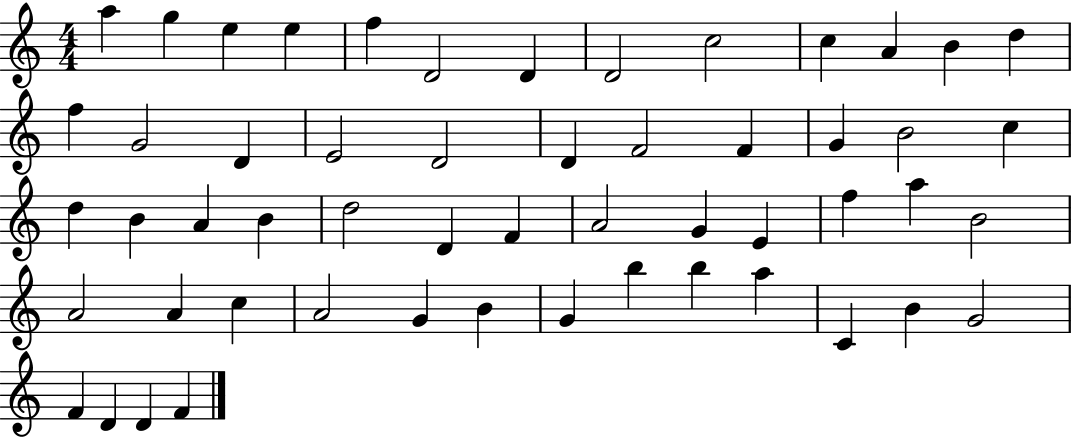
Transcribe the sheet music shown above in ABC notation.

X:1
T:
M:4/4
L:1/8
K:C
a2 g2 e2 e2 | f2 D4 D2 | D4 c4 | c2 A2 B2 d2 |
f2 G4 D2 | E4 D4 | D2 F4 F2 | G2 B4 c2 |
d2 B2 A2 B2 | d4 D2 F2 | A4 G2 E2 | f2 a2 B4 |
A4 A2 c2 | A4 G2 B2 | G2 b2 b2 a2 | C2 B2 G4 |
F2 D2 D2 F2 |]